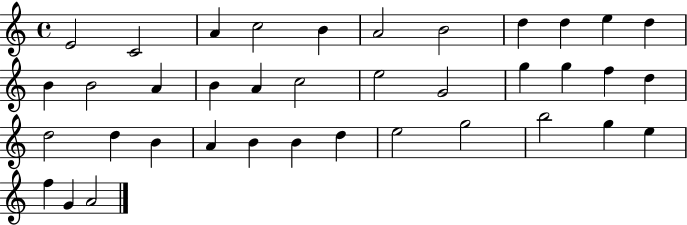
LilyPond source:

{
  \clef treble
  \time 4/4
  \defaultTimeSignature
  \key c \major
  e'2 c'2 | a'4 c''2 b'4 | a'2 b'2 | d''4 d''4 e''4 d''4 | \break b'4 b'2 a'4 | b'4 a'4 c''2 | e''2 g'2 | g''4 g''4 f''4 d''4 | \break d''2 d''4 b'4 | a'4 b'4 b'4 d''4 | e''2 g''2 | b''2 g''4 e''4 | \break f''4 g'4 a'2 | \bar "|."
}